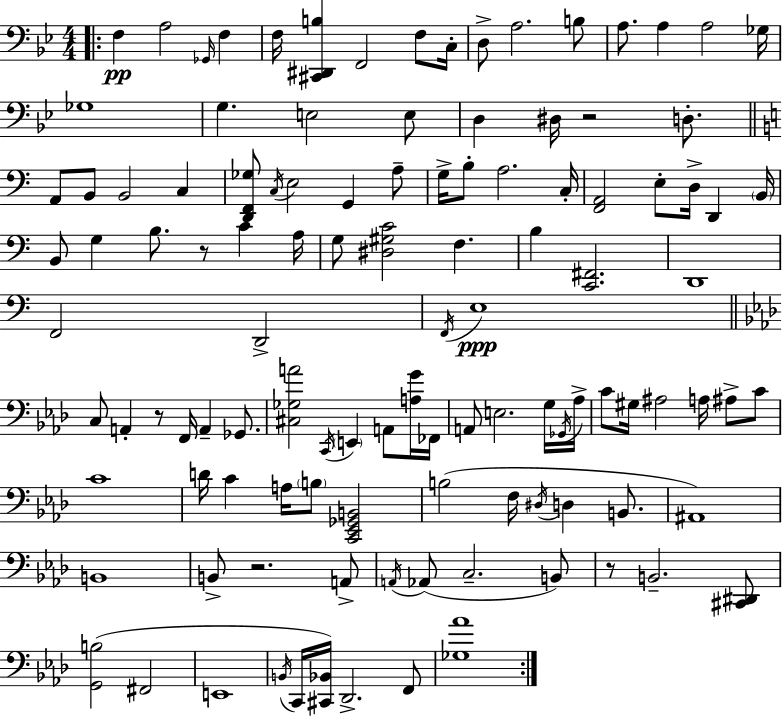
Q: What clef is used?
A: bass